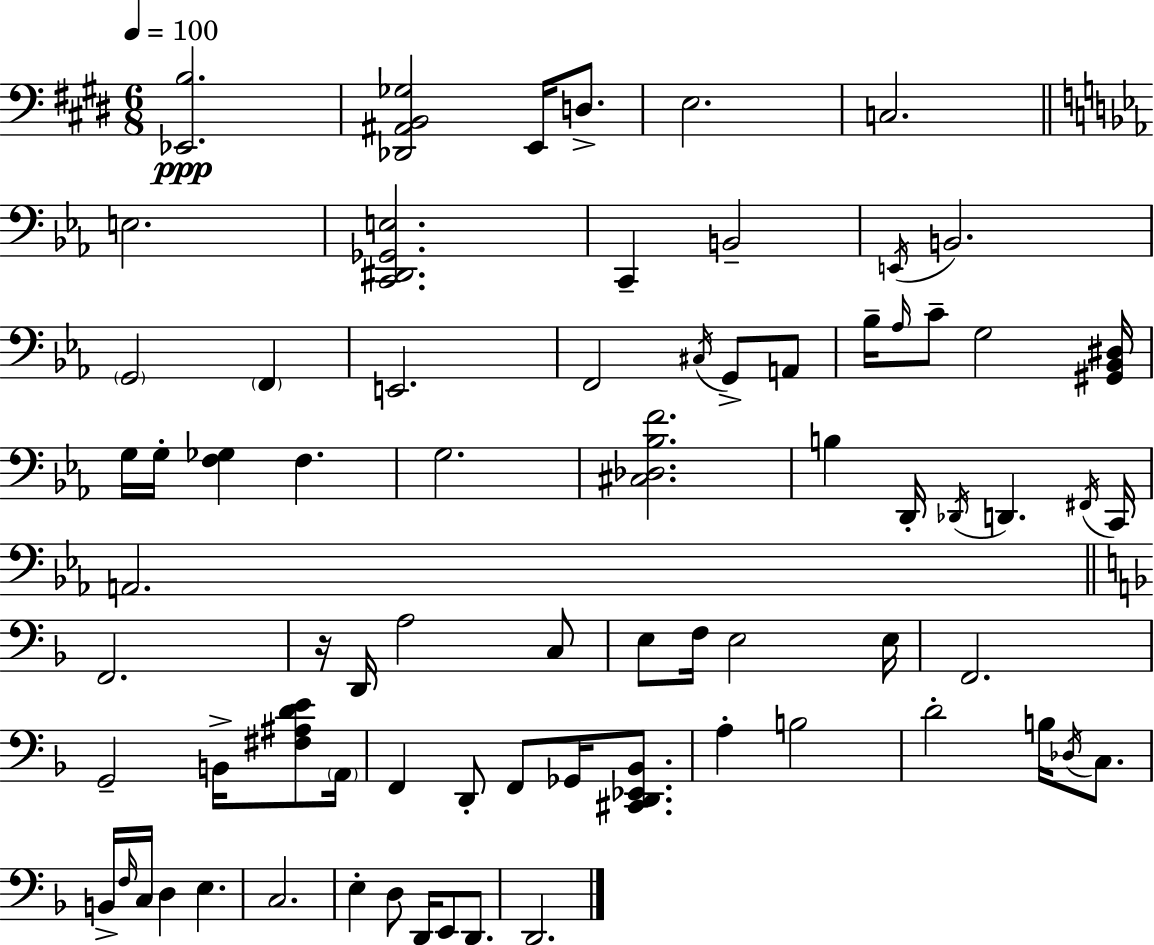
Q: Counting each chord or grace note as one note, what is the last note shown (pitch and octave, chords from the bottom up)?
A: D2